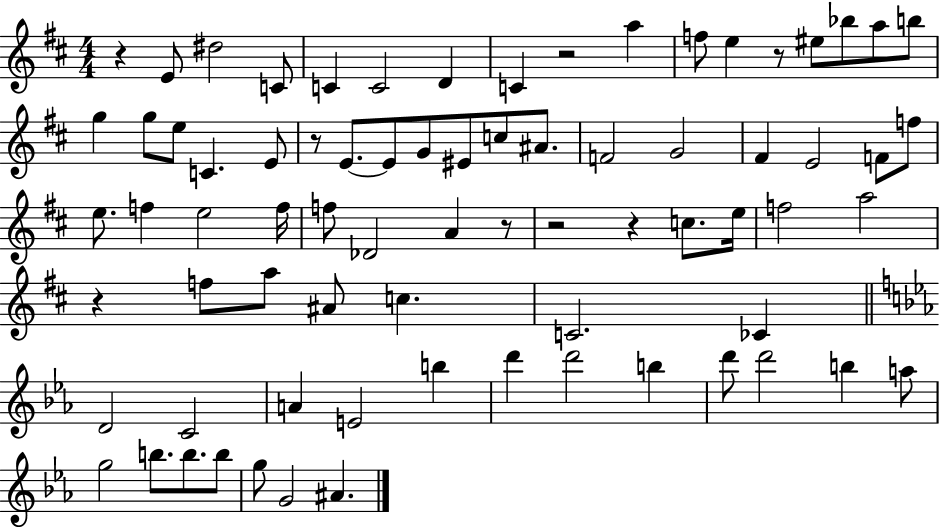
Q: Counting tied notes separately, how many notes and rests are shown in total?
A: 75